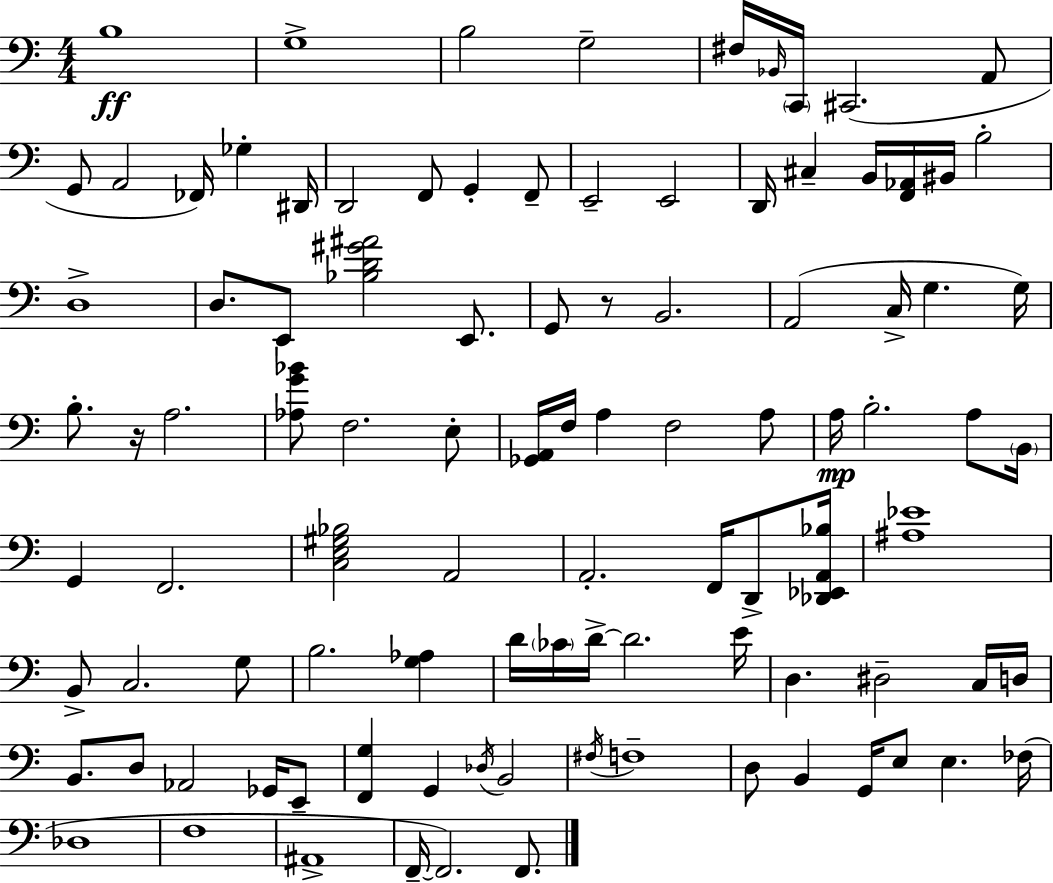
{
  \clef bass
  \numericTimeSignature
  \time 4/4
  \key c \major
  b1\ff | g1-> | b2 g2-- | fis16 \grace { bes,16 } \parenthesize c,16 cis,2.( a,8 | \break g,8 a,2 fes,16) ges4-. dis,16 | d,2 f,8 g,4-. f,8-- | e,2-- e,2 | d,16 cis4-- b,16 <f, aes,>16 bis,16 b2-. | \break d1-> | d8. e,8 <bes d' gis' ais'>2 e,8. | g,8 r8 b,2. | a,2( c16-> g4. g16) | \break b8.-. r16 a2. | <aes g' bes'>8 f2. e8-. | <ges, a,>16 f16 a4 f2 a8 | a16\mp b2.-. a8 \parenthesize b,16 | \break g,4 f,2. | <c e gis bes>2 a,2 | a,2.-. f,16 d,8-> <des, ees, a, bes>16 | <ais ees'>1 | \break b,8-> c2. g8 | b2. <g aes>4 | d'16 \parenthesize ces'16 d'16->~ d'2. e'16 | d4. dis2-- c16 d16 | \break b,8. d8 aes,2 ges,16 e,8-- | <f, g>4 g,4 \acciaccatura { des16 } b,2 | \acciaccatura { fis16 } f1-- | d8 b,4 g,16 e8 e4. fes16( | \break des1 | f1 | ais,1-> | f,16--~ f,2.) f,8. | \break \bar "|."
}